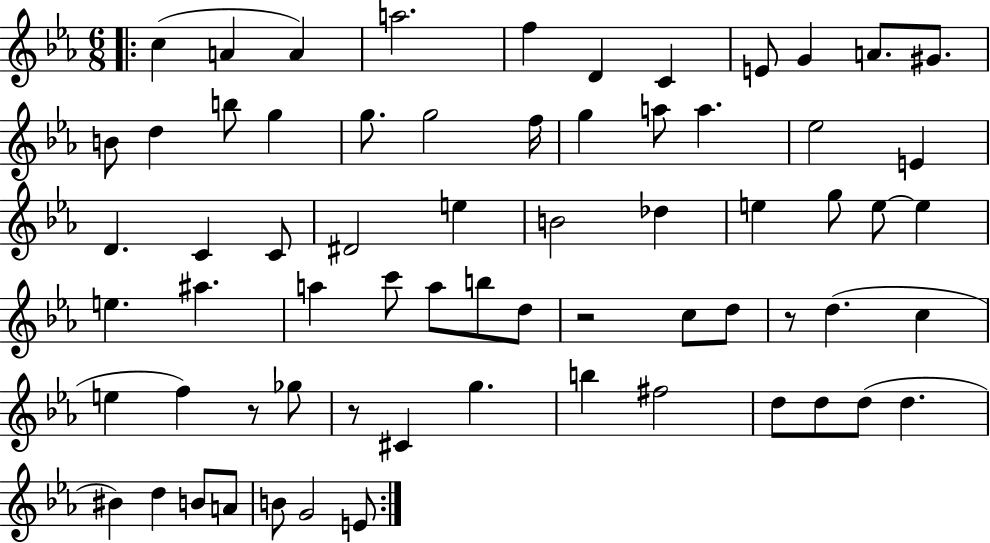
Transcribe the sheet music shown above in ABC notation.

X:1
T:
M:6/8
L:1/8
K:Eb
|: (c2 =A2 =A2) | =a6 | f2 D2 C2 | =E G2 =A3/2 ^G3/2 |
=B d2 =b g2 | g3/2 g4 f/2 | g2 =a =a3 | e4 =E2 |
D3 C2 C | ^D4 =e2 | =B4 _d2 | =e2 g =e- =e2 |
=e3 ^a3 | =a2 c' =a =b d | z4 c d | z (d3 c2 |
=e2 f2) z _g | z ^C2 g3 | =b2 ^f4 | d d (d d3 |
^B2) d2 =B =A | =B G4 =E :|